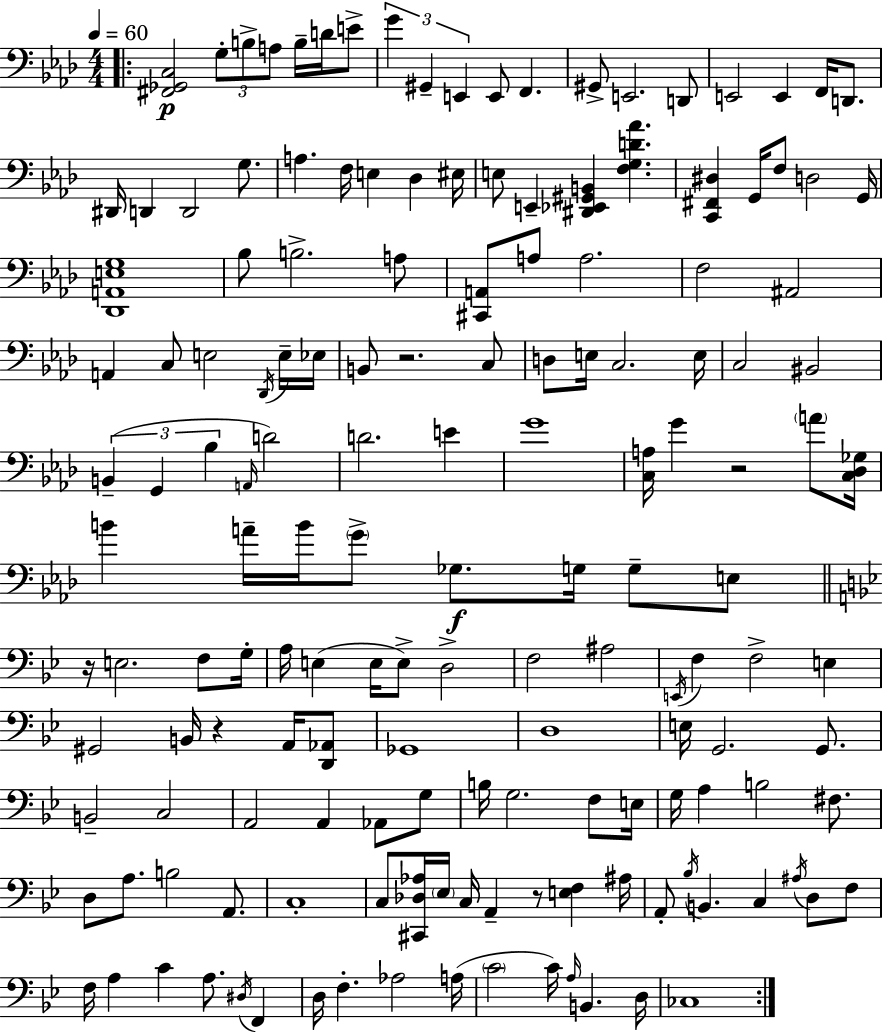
X:1
T:
M:4/4
L:1/8
Q:1/4=60
K:Ab clef=bass
|: !p![^F,,_G,,C,]4 (3.=G, !accent!=B, =A, !tenuto!=B,/2 =D/2 !accent!=E | (3G2 !tenuto!^G,,2 =E,,2 =E,, F,,3 | !accent!^G,, =E,,6 =D,, | =E,,4 =E,,2 F,,/2 =D,,3/2 |
^D,,/2 =D,,2 =D,,4 G,3/2 | =A,3 F,/2 =E,2 D,2 ^E,/2 | =E, !tenuto!=E,,2 [^D,,_E,,^G,,=B,,]2 [F,=G,=DA]3 | [C,,^F,,^D,]2 G,,/2 =F, =D,4 G,,/2 |
[D,,=A,,=E,G,]8 | B, !accent!=B,6 =A, | [^C,,=A,,] =A, =A,6 | F,4 ^A,,4 |
=A,,2 C, =E,4 {/D,,/2} !tenuto!=E,/2 _E,/2 | =B,, z6 C, | =D, =E,/2 C,6 =E,/2 | C,4 ^B,,4 |
(3(!tenuto!=B,,2 G,,2 _B,2 {=A,,/2} =D4) | =D6 =E2 | G8 | [C,=A,]/2 G2 z4 =A [C,D,_G,]/2 |
=B2 !tenuto!=A/2 =B/2 !accent!G !f!_G,3/2 =G,/2 !tenuto!=G, =E, ||
K:Gm clef=bass
z/2 =E,6 F, .G,/2 | A,/2 (=E,2 =E,/2 !accent!=E,) !accent!D,4 | F,4 ^A,4 | {/=E,,/2} F,2 !accent!F,4 =E,2 |
^G,,4 =B,,/2 z2 A,,/2 [D,,_A,,] | _G,,8 | D,8 | =E,/2 G,,6 G,,3/2 |
!tenuto!=B,,4 C,4 | A,,4 A,,2 _A,, G, | =B,/2 G,6 F, =E,/2 | G,/2 A,2 =B,4 ^F,3/2 |
D, A,3/2 =B,4 A,,3/2 | .C,8 | C, [^C,,_D,_A,]/2 E,/2 =C,/2 !tenuto!=A,,2 z [=E,F,]2 ^A,/2 | .A,, {/B,/2} =B,,3 C,2 {/^A,/2} D, F, |
F,/2 A,2 C2 A,3/2 {/^D,/2} F,,2 | D,/2 .F,3 _A,4 (=A,/2 | C4 C/2) {A,/2} =B,,3 D,/2 | _C,8 :|